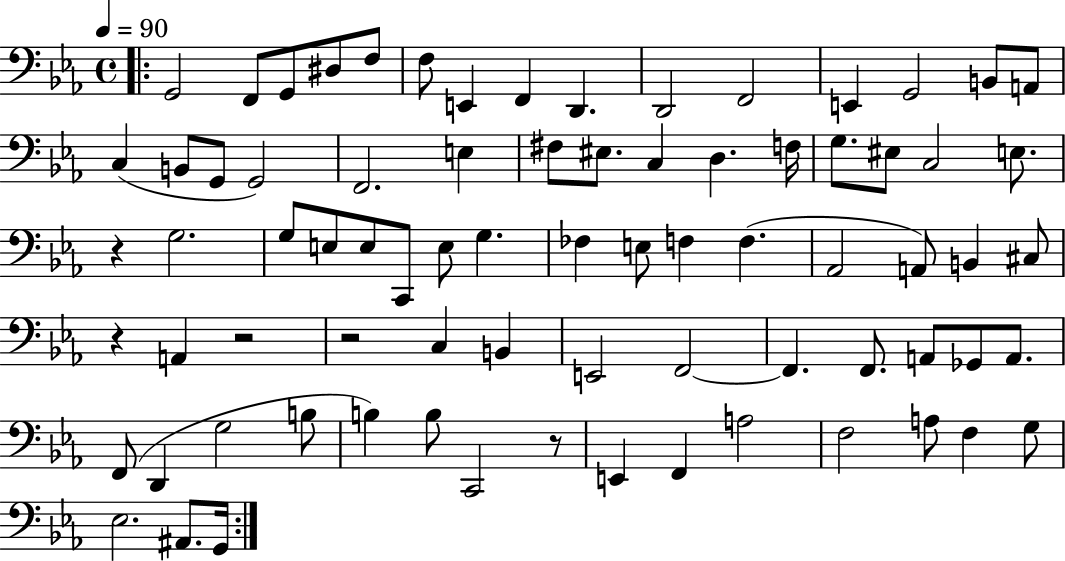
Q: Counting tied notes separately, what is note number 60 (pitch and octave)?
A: B3